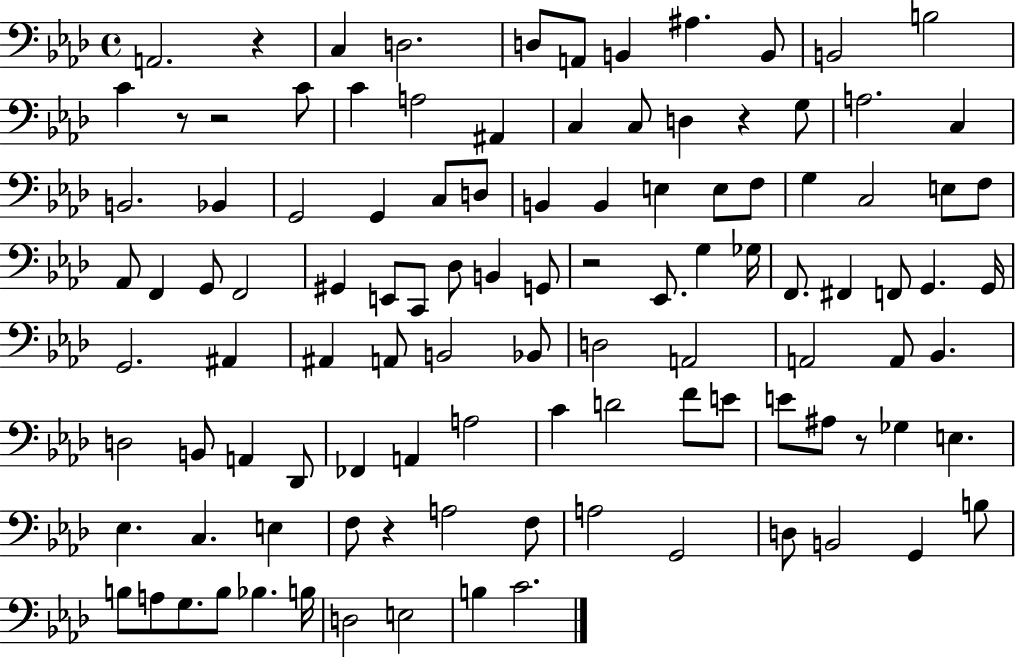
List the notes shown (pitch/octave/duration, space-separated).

A2/h. R/q C3/q D3/h. D3/e A2/e B2/q A#3/q. B2/e B2/h B3/h C4/q R/e R/h C4/e C4/q A3/h A#2/q C3/q C3/e D3/q R/q G3/e A3/h. C3/q B2/h. Bb2/q G2/h G2/q C3/e D3/e B2/q B2/q E3/q E3/e F3/e G3/q C3/h E3/e F3/e Ab2/e F2/q G2/e F2/h G#2/q E2/e C2/e Db3/e B2/q G2/e R/h Eb2/e. G3/q Gb3/s F2/e. F#2/q F2/e G2/q. G2/s G2/h. A#2/q A#2/q A2/e B2/h Bb2/e D3/h A2/h A2/h A2/e Bb2/q. D3/h B2/e A2/q Db2/e Fb2/q A2/q A3/h C4/q D4/h F4/e E4/e E4/e A#3/e R/e Gb3/q E3/q. Eb3/q. C3/q. E3/q F3/e R/q A3/h F3/e A3/h G2/h D3/e B2/h G2/q B3/e B3/e A3/e G3/e. B3/e Bb3/q. B3/s D3/h E3/h B3/q C4/h.